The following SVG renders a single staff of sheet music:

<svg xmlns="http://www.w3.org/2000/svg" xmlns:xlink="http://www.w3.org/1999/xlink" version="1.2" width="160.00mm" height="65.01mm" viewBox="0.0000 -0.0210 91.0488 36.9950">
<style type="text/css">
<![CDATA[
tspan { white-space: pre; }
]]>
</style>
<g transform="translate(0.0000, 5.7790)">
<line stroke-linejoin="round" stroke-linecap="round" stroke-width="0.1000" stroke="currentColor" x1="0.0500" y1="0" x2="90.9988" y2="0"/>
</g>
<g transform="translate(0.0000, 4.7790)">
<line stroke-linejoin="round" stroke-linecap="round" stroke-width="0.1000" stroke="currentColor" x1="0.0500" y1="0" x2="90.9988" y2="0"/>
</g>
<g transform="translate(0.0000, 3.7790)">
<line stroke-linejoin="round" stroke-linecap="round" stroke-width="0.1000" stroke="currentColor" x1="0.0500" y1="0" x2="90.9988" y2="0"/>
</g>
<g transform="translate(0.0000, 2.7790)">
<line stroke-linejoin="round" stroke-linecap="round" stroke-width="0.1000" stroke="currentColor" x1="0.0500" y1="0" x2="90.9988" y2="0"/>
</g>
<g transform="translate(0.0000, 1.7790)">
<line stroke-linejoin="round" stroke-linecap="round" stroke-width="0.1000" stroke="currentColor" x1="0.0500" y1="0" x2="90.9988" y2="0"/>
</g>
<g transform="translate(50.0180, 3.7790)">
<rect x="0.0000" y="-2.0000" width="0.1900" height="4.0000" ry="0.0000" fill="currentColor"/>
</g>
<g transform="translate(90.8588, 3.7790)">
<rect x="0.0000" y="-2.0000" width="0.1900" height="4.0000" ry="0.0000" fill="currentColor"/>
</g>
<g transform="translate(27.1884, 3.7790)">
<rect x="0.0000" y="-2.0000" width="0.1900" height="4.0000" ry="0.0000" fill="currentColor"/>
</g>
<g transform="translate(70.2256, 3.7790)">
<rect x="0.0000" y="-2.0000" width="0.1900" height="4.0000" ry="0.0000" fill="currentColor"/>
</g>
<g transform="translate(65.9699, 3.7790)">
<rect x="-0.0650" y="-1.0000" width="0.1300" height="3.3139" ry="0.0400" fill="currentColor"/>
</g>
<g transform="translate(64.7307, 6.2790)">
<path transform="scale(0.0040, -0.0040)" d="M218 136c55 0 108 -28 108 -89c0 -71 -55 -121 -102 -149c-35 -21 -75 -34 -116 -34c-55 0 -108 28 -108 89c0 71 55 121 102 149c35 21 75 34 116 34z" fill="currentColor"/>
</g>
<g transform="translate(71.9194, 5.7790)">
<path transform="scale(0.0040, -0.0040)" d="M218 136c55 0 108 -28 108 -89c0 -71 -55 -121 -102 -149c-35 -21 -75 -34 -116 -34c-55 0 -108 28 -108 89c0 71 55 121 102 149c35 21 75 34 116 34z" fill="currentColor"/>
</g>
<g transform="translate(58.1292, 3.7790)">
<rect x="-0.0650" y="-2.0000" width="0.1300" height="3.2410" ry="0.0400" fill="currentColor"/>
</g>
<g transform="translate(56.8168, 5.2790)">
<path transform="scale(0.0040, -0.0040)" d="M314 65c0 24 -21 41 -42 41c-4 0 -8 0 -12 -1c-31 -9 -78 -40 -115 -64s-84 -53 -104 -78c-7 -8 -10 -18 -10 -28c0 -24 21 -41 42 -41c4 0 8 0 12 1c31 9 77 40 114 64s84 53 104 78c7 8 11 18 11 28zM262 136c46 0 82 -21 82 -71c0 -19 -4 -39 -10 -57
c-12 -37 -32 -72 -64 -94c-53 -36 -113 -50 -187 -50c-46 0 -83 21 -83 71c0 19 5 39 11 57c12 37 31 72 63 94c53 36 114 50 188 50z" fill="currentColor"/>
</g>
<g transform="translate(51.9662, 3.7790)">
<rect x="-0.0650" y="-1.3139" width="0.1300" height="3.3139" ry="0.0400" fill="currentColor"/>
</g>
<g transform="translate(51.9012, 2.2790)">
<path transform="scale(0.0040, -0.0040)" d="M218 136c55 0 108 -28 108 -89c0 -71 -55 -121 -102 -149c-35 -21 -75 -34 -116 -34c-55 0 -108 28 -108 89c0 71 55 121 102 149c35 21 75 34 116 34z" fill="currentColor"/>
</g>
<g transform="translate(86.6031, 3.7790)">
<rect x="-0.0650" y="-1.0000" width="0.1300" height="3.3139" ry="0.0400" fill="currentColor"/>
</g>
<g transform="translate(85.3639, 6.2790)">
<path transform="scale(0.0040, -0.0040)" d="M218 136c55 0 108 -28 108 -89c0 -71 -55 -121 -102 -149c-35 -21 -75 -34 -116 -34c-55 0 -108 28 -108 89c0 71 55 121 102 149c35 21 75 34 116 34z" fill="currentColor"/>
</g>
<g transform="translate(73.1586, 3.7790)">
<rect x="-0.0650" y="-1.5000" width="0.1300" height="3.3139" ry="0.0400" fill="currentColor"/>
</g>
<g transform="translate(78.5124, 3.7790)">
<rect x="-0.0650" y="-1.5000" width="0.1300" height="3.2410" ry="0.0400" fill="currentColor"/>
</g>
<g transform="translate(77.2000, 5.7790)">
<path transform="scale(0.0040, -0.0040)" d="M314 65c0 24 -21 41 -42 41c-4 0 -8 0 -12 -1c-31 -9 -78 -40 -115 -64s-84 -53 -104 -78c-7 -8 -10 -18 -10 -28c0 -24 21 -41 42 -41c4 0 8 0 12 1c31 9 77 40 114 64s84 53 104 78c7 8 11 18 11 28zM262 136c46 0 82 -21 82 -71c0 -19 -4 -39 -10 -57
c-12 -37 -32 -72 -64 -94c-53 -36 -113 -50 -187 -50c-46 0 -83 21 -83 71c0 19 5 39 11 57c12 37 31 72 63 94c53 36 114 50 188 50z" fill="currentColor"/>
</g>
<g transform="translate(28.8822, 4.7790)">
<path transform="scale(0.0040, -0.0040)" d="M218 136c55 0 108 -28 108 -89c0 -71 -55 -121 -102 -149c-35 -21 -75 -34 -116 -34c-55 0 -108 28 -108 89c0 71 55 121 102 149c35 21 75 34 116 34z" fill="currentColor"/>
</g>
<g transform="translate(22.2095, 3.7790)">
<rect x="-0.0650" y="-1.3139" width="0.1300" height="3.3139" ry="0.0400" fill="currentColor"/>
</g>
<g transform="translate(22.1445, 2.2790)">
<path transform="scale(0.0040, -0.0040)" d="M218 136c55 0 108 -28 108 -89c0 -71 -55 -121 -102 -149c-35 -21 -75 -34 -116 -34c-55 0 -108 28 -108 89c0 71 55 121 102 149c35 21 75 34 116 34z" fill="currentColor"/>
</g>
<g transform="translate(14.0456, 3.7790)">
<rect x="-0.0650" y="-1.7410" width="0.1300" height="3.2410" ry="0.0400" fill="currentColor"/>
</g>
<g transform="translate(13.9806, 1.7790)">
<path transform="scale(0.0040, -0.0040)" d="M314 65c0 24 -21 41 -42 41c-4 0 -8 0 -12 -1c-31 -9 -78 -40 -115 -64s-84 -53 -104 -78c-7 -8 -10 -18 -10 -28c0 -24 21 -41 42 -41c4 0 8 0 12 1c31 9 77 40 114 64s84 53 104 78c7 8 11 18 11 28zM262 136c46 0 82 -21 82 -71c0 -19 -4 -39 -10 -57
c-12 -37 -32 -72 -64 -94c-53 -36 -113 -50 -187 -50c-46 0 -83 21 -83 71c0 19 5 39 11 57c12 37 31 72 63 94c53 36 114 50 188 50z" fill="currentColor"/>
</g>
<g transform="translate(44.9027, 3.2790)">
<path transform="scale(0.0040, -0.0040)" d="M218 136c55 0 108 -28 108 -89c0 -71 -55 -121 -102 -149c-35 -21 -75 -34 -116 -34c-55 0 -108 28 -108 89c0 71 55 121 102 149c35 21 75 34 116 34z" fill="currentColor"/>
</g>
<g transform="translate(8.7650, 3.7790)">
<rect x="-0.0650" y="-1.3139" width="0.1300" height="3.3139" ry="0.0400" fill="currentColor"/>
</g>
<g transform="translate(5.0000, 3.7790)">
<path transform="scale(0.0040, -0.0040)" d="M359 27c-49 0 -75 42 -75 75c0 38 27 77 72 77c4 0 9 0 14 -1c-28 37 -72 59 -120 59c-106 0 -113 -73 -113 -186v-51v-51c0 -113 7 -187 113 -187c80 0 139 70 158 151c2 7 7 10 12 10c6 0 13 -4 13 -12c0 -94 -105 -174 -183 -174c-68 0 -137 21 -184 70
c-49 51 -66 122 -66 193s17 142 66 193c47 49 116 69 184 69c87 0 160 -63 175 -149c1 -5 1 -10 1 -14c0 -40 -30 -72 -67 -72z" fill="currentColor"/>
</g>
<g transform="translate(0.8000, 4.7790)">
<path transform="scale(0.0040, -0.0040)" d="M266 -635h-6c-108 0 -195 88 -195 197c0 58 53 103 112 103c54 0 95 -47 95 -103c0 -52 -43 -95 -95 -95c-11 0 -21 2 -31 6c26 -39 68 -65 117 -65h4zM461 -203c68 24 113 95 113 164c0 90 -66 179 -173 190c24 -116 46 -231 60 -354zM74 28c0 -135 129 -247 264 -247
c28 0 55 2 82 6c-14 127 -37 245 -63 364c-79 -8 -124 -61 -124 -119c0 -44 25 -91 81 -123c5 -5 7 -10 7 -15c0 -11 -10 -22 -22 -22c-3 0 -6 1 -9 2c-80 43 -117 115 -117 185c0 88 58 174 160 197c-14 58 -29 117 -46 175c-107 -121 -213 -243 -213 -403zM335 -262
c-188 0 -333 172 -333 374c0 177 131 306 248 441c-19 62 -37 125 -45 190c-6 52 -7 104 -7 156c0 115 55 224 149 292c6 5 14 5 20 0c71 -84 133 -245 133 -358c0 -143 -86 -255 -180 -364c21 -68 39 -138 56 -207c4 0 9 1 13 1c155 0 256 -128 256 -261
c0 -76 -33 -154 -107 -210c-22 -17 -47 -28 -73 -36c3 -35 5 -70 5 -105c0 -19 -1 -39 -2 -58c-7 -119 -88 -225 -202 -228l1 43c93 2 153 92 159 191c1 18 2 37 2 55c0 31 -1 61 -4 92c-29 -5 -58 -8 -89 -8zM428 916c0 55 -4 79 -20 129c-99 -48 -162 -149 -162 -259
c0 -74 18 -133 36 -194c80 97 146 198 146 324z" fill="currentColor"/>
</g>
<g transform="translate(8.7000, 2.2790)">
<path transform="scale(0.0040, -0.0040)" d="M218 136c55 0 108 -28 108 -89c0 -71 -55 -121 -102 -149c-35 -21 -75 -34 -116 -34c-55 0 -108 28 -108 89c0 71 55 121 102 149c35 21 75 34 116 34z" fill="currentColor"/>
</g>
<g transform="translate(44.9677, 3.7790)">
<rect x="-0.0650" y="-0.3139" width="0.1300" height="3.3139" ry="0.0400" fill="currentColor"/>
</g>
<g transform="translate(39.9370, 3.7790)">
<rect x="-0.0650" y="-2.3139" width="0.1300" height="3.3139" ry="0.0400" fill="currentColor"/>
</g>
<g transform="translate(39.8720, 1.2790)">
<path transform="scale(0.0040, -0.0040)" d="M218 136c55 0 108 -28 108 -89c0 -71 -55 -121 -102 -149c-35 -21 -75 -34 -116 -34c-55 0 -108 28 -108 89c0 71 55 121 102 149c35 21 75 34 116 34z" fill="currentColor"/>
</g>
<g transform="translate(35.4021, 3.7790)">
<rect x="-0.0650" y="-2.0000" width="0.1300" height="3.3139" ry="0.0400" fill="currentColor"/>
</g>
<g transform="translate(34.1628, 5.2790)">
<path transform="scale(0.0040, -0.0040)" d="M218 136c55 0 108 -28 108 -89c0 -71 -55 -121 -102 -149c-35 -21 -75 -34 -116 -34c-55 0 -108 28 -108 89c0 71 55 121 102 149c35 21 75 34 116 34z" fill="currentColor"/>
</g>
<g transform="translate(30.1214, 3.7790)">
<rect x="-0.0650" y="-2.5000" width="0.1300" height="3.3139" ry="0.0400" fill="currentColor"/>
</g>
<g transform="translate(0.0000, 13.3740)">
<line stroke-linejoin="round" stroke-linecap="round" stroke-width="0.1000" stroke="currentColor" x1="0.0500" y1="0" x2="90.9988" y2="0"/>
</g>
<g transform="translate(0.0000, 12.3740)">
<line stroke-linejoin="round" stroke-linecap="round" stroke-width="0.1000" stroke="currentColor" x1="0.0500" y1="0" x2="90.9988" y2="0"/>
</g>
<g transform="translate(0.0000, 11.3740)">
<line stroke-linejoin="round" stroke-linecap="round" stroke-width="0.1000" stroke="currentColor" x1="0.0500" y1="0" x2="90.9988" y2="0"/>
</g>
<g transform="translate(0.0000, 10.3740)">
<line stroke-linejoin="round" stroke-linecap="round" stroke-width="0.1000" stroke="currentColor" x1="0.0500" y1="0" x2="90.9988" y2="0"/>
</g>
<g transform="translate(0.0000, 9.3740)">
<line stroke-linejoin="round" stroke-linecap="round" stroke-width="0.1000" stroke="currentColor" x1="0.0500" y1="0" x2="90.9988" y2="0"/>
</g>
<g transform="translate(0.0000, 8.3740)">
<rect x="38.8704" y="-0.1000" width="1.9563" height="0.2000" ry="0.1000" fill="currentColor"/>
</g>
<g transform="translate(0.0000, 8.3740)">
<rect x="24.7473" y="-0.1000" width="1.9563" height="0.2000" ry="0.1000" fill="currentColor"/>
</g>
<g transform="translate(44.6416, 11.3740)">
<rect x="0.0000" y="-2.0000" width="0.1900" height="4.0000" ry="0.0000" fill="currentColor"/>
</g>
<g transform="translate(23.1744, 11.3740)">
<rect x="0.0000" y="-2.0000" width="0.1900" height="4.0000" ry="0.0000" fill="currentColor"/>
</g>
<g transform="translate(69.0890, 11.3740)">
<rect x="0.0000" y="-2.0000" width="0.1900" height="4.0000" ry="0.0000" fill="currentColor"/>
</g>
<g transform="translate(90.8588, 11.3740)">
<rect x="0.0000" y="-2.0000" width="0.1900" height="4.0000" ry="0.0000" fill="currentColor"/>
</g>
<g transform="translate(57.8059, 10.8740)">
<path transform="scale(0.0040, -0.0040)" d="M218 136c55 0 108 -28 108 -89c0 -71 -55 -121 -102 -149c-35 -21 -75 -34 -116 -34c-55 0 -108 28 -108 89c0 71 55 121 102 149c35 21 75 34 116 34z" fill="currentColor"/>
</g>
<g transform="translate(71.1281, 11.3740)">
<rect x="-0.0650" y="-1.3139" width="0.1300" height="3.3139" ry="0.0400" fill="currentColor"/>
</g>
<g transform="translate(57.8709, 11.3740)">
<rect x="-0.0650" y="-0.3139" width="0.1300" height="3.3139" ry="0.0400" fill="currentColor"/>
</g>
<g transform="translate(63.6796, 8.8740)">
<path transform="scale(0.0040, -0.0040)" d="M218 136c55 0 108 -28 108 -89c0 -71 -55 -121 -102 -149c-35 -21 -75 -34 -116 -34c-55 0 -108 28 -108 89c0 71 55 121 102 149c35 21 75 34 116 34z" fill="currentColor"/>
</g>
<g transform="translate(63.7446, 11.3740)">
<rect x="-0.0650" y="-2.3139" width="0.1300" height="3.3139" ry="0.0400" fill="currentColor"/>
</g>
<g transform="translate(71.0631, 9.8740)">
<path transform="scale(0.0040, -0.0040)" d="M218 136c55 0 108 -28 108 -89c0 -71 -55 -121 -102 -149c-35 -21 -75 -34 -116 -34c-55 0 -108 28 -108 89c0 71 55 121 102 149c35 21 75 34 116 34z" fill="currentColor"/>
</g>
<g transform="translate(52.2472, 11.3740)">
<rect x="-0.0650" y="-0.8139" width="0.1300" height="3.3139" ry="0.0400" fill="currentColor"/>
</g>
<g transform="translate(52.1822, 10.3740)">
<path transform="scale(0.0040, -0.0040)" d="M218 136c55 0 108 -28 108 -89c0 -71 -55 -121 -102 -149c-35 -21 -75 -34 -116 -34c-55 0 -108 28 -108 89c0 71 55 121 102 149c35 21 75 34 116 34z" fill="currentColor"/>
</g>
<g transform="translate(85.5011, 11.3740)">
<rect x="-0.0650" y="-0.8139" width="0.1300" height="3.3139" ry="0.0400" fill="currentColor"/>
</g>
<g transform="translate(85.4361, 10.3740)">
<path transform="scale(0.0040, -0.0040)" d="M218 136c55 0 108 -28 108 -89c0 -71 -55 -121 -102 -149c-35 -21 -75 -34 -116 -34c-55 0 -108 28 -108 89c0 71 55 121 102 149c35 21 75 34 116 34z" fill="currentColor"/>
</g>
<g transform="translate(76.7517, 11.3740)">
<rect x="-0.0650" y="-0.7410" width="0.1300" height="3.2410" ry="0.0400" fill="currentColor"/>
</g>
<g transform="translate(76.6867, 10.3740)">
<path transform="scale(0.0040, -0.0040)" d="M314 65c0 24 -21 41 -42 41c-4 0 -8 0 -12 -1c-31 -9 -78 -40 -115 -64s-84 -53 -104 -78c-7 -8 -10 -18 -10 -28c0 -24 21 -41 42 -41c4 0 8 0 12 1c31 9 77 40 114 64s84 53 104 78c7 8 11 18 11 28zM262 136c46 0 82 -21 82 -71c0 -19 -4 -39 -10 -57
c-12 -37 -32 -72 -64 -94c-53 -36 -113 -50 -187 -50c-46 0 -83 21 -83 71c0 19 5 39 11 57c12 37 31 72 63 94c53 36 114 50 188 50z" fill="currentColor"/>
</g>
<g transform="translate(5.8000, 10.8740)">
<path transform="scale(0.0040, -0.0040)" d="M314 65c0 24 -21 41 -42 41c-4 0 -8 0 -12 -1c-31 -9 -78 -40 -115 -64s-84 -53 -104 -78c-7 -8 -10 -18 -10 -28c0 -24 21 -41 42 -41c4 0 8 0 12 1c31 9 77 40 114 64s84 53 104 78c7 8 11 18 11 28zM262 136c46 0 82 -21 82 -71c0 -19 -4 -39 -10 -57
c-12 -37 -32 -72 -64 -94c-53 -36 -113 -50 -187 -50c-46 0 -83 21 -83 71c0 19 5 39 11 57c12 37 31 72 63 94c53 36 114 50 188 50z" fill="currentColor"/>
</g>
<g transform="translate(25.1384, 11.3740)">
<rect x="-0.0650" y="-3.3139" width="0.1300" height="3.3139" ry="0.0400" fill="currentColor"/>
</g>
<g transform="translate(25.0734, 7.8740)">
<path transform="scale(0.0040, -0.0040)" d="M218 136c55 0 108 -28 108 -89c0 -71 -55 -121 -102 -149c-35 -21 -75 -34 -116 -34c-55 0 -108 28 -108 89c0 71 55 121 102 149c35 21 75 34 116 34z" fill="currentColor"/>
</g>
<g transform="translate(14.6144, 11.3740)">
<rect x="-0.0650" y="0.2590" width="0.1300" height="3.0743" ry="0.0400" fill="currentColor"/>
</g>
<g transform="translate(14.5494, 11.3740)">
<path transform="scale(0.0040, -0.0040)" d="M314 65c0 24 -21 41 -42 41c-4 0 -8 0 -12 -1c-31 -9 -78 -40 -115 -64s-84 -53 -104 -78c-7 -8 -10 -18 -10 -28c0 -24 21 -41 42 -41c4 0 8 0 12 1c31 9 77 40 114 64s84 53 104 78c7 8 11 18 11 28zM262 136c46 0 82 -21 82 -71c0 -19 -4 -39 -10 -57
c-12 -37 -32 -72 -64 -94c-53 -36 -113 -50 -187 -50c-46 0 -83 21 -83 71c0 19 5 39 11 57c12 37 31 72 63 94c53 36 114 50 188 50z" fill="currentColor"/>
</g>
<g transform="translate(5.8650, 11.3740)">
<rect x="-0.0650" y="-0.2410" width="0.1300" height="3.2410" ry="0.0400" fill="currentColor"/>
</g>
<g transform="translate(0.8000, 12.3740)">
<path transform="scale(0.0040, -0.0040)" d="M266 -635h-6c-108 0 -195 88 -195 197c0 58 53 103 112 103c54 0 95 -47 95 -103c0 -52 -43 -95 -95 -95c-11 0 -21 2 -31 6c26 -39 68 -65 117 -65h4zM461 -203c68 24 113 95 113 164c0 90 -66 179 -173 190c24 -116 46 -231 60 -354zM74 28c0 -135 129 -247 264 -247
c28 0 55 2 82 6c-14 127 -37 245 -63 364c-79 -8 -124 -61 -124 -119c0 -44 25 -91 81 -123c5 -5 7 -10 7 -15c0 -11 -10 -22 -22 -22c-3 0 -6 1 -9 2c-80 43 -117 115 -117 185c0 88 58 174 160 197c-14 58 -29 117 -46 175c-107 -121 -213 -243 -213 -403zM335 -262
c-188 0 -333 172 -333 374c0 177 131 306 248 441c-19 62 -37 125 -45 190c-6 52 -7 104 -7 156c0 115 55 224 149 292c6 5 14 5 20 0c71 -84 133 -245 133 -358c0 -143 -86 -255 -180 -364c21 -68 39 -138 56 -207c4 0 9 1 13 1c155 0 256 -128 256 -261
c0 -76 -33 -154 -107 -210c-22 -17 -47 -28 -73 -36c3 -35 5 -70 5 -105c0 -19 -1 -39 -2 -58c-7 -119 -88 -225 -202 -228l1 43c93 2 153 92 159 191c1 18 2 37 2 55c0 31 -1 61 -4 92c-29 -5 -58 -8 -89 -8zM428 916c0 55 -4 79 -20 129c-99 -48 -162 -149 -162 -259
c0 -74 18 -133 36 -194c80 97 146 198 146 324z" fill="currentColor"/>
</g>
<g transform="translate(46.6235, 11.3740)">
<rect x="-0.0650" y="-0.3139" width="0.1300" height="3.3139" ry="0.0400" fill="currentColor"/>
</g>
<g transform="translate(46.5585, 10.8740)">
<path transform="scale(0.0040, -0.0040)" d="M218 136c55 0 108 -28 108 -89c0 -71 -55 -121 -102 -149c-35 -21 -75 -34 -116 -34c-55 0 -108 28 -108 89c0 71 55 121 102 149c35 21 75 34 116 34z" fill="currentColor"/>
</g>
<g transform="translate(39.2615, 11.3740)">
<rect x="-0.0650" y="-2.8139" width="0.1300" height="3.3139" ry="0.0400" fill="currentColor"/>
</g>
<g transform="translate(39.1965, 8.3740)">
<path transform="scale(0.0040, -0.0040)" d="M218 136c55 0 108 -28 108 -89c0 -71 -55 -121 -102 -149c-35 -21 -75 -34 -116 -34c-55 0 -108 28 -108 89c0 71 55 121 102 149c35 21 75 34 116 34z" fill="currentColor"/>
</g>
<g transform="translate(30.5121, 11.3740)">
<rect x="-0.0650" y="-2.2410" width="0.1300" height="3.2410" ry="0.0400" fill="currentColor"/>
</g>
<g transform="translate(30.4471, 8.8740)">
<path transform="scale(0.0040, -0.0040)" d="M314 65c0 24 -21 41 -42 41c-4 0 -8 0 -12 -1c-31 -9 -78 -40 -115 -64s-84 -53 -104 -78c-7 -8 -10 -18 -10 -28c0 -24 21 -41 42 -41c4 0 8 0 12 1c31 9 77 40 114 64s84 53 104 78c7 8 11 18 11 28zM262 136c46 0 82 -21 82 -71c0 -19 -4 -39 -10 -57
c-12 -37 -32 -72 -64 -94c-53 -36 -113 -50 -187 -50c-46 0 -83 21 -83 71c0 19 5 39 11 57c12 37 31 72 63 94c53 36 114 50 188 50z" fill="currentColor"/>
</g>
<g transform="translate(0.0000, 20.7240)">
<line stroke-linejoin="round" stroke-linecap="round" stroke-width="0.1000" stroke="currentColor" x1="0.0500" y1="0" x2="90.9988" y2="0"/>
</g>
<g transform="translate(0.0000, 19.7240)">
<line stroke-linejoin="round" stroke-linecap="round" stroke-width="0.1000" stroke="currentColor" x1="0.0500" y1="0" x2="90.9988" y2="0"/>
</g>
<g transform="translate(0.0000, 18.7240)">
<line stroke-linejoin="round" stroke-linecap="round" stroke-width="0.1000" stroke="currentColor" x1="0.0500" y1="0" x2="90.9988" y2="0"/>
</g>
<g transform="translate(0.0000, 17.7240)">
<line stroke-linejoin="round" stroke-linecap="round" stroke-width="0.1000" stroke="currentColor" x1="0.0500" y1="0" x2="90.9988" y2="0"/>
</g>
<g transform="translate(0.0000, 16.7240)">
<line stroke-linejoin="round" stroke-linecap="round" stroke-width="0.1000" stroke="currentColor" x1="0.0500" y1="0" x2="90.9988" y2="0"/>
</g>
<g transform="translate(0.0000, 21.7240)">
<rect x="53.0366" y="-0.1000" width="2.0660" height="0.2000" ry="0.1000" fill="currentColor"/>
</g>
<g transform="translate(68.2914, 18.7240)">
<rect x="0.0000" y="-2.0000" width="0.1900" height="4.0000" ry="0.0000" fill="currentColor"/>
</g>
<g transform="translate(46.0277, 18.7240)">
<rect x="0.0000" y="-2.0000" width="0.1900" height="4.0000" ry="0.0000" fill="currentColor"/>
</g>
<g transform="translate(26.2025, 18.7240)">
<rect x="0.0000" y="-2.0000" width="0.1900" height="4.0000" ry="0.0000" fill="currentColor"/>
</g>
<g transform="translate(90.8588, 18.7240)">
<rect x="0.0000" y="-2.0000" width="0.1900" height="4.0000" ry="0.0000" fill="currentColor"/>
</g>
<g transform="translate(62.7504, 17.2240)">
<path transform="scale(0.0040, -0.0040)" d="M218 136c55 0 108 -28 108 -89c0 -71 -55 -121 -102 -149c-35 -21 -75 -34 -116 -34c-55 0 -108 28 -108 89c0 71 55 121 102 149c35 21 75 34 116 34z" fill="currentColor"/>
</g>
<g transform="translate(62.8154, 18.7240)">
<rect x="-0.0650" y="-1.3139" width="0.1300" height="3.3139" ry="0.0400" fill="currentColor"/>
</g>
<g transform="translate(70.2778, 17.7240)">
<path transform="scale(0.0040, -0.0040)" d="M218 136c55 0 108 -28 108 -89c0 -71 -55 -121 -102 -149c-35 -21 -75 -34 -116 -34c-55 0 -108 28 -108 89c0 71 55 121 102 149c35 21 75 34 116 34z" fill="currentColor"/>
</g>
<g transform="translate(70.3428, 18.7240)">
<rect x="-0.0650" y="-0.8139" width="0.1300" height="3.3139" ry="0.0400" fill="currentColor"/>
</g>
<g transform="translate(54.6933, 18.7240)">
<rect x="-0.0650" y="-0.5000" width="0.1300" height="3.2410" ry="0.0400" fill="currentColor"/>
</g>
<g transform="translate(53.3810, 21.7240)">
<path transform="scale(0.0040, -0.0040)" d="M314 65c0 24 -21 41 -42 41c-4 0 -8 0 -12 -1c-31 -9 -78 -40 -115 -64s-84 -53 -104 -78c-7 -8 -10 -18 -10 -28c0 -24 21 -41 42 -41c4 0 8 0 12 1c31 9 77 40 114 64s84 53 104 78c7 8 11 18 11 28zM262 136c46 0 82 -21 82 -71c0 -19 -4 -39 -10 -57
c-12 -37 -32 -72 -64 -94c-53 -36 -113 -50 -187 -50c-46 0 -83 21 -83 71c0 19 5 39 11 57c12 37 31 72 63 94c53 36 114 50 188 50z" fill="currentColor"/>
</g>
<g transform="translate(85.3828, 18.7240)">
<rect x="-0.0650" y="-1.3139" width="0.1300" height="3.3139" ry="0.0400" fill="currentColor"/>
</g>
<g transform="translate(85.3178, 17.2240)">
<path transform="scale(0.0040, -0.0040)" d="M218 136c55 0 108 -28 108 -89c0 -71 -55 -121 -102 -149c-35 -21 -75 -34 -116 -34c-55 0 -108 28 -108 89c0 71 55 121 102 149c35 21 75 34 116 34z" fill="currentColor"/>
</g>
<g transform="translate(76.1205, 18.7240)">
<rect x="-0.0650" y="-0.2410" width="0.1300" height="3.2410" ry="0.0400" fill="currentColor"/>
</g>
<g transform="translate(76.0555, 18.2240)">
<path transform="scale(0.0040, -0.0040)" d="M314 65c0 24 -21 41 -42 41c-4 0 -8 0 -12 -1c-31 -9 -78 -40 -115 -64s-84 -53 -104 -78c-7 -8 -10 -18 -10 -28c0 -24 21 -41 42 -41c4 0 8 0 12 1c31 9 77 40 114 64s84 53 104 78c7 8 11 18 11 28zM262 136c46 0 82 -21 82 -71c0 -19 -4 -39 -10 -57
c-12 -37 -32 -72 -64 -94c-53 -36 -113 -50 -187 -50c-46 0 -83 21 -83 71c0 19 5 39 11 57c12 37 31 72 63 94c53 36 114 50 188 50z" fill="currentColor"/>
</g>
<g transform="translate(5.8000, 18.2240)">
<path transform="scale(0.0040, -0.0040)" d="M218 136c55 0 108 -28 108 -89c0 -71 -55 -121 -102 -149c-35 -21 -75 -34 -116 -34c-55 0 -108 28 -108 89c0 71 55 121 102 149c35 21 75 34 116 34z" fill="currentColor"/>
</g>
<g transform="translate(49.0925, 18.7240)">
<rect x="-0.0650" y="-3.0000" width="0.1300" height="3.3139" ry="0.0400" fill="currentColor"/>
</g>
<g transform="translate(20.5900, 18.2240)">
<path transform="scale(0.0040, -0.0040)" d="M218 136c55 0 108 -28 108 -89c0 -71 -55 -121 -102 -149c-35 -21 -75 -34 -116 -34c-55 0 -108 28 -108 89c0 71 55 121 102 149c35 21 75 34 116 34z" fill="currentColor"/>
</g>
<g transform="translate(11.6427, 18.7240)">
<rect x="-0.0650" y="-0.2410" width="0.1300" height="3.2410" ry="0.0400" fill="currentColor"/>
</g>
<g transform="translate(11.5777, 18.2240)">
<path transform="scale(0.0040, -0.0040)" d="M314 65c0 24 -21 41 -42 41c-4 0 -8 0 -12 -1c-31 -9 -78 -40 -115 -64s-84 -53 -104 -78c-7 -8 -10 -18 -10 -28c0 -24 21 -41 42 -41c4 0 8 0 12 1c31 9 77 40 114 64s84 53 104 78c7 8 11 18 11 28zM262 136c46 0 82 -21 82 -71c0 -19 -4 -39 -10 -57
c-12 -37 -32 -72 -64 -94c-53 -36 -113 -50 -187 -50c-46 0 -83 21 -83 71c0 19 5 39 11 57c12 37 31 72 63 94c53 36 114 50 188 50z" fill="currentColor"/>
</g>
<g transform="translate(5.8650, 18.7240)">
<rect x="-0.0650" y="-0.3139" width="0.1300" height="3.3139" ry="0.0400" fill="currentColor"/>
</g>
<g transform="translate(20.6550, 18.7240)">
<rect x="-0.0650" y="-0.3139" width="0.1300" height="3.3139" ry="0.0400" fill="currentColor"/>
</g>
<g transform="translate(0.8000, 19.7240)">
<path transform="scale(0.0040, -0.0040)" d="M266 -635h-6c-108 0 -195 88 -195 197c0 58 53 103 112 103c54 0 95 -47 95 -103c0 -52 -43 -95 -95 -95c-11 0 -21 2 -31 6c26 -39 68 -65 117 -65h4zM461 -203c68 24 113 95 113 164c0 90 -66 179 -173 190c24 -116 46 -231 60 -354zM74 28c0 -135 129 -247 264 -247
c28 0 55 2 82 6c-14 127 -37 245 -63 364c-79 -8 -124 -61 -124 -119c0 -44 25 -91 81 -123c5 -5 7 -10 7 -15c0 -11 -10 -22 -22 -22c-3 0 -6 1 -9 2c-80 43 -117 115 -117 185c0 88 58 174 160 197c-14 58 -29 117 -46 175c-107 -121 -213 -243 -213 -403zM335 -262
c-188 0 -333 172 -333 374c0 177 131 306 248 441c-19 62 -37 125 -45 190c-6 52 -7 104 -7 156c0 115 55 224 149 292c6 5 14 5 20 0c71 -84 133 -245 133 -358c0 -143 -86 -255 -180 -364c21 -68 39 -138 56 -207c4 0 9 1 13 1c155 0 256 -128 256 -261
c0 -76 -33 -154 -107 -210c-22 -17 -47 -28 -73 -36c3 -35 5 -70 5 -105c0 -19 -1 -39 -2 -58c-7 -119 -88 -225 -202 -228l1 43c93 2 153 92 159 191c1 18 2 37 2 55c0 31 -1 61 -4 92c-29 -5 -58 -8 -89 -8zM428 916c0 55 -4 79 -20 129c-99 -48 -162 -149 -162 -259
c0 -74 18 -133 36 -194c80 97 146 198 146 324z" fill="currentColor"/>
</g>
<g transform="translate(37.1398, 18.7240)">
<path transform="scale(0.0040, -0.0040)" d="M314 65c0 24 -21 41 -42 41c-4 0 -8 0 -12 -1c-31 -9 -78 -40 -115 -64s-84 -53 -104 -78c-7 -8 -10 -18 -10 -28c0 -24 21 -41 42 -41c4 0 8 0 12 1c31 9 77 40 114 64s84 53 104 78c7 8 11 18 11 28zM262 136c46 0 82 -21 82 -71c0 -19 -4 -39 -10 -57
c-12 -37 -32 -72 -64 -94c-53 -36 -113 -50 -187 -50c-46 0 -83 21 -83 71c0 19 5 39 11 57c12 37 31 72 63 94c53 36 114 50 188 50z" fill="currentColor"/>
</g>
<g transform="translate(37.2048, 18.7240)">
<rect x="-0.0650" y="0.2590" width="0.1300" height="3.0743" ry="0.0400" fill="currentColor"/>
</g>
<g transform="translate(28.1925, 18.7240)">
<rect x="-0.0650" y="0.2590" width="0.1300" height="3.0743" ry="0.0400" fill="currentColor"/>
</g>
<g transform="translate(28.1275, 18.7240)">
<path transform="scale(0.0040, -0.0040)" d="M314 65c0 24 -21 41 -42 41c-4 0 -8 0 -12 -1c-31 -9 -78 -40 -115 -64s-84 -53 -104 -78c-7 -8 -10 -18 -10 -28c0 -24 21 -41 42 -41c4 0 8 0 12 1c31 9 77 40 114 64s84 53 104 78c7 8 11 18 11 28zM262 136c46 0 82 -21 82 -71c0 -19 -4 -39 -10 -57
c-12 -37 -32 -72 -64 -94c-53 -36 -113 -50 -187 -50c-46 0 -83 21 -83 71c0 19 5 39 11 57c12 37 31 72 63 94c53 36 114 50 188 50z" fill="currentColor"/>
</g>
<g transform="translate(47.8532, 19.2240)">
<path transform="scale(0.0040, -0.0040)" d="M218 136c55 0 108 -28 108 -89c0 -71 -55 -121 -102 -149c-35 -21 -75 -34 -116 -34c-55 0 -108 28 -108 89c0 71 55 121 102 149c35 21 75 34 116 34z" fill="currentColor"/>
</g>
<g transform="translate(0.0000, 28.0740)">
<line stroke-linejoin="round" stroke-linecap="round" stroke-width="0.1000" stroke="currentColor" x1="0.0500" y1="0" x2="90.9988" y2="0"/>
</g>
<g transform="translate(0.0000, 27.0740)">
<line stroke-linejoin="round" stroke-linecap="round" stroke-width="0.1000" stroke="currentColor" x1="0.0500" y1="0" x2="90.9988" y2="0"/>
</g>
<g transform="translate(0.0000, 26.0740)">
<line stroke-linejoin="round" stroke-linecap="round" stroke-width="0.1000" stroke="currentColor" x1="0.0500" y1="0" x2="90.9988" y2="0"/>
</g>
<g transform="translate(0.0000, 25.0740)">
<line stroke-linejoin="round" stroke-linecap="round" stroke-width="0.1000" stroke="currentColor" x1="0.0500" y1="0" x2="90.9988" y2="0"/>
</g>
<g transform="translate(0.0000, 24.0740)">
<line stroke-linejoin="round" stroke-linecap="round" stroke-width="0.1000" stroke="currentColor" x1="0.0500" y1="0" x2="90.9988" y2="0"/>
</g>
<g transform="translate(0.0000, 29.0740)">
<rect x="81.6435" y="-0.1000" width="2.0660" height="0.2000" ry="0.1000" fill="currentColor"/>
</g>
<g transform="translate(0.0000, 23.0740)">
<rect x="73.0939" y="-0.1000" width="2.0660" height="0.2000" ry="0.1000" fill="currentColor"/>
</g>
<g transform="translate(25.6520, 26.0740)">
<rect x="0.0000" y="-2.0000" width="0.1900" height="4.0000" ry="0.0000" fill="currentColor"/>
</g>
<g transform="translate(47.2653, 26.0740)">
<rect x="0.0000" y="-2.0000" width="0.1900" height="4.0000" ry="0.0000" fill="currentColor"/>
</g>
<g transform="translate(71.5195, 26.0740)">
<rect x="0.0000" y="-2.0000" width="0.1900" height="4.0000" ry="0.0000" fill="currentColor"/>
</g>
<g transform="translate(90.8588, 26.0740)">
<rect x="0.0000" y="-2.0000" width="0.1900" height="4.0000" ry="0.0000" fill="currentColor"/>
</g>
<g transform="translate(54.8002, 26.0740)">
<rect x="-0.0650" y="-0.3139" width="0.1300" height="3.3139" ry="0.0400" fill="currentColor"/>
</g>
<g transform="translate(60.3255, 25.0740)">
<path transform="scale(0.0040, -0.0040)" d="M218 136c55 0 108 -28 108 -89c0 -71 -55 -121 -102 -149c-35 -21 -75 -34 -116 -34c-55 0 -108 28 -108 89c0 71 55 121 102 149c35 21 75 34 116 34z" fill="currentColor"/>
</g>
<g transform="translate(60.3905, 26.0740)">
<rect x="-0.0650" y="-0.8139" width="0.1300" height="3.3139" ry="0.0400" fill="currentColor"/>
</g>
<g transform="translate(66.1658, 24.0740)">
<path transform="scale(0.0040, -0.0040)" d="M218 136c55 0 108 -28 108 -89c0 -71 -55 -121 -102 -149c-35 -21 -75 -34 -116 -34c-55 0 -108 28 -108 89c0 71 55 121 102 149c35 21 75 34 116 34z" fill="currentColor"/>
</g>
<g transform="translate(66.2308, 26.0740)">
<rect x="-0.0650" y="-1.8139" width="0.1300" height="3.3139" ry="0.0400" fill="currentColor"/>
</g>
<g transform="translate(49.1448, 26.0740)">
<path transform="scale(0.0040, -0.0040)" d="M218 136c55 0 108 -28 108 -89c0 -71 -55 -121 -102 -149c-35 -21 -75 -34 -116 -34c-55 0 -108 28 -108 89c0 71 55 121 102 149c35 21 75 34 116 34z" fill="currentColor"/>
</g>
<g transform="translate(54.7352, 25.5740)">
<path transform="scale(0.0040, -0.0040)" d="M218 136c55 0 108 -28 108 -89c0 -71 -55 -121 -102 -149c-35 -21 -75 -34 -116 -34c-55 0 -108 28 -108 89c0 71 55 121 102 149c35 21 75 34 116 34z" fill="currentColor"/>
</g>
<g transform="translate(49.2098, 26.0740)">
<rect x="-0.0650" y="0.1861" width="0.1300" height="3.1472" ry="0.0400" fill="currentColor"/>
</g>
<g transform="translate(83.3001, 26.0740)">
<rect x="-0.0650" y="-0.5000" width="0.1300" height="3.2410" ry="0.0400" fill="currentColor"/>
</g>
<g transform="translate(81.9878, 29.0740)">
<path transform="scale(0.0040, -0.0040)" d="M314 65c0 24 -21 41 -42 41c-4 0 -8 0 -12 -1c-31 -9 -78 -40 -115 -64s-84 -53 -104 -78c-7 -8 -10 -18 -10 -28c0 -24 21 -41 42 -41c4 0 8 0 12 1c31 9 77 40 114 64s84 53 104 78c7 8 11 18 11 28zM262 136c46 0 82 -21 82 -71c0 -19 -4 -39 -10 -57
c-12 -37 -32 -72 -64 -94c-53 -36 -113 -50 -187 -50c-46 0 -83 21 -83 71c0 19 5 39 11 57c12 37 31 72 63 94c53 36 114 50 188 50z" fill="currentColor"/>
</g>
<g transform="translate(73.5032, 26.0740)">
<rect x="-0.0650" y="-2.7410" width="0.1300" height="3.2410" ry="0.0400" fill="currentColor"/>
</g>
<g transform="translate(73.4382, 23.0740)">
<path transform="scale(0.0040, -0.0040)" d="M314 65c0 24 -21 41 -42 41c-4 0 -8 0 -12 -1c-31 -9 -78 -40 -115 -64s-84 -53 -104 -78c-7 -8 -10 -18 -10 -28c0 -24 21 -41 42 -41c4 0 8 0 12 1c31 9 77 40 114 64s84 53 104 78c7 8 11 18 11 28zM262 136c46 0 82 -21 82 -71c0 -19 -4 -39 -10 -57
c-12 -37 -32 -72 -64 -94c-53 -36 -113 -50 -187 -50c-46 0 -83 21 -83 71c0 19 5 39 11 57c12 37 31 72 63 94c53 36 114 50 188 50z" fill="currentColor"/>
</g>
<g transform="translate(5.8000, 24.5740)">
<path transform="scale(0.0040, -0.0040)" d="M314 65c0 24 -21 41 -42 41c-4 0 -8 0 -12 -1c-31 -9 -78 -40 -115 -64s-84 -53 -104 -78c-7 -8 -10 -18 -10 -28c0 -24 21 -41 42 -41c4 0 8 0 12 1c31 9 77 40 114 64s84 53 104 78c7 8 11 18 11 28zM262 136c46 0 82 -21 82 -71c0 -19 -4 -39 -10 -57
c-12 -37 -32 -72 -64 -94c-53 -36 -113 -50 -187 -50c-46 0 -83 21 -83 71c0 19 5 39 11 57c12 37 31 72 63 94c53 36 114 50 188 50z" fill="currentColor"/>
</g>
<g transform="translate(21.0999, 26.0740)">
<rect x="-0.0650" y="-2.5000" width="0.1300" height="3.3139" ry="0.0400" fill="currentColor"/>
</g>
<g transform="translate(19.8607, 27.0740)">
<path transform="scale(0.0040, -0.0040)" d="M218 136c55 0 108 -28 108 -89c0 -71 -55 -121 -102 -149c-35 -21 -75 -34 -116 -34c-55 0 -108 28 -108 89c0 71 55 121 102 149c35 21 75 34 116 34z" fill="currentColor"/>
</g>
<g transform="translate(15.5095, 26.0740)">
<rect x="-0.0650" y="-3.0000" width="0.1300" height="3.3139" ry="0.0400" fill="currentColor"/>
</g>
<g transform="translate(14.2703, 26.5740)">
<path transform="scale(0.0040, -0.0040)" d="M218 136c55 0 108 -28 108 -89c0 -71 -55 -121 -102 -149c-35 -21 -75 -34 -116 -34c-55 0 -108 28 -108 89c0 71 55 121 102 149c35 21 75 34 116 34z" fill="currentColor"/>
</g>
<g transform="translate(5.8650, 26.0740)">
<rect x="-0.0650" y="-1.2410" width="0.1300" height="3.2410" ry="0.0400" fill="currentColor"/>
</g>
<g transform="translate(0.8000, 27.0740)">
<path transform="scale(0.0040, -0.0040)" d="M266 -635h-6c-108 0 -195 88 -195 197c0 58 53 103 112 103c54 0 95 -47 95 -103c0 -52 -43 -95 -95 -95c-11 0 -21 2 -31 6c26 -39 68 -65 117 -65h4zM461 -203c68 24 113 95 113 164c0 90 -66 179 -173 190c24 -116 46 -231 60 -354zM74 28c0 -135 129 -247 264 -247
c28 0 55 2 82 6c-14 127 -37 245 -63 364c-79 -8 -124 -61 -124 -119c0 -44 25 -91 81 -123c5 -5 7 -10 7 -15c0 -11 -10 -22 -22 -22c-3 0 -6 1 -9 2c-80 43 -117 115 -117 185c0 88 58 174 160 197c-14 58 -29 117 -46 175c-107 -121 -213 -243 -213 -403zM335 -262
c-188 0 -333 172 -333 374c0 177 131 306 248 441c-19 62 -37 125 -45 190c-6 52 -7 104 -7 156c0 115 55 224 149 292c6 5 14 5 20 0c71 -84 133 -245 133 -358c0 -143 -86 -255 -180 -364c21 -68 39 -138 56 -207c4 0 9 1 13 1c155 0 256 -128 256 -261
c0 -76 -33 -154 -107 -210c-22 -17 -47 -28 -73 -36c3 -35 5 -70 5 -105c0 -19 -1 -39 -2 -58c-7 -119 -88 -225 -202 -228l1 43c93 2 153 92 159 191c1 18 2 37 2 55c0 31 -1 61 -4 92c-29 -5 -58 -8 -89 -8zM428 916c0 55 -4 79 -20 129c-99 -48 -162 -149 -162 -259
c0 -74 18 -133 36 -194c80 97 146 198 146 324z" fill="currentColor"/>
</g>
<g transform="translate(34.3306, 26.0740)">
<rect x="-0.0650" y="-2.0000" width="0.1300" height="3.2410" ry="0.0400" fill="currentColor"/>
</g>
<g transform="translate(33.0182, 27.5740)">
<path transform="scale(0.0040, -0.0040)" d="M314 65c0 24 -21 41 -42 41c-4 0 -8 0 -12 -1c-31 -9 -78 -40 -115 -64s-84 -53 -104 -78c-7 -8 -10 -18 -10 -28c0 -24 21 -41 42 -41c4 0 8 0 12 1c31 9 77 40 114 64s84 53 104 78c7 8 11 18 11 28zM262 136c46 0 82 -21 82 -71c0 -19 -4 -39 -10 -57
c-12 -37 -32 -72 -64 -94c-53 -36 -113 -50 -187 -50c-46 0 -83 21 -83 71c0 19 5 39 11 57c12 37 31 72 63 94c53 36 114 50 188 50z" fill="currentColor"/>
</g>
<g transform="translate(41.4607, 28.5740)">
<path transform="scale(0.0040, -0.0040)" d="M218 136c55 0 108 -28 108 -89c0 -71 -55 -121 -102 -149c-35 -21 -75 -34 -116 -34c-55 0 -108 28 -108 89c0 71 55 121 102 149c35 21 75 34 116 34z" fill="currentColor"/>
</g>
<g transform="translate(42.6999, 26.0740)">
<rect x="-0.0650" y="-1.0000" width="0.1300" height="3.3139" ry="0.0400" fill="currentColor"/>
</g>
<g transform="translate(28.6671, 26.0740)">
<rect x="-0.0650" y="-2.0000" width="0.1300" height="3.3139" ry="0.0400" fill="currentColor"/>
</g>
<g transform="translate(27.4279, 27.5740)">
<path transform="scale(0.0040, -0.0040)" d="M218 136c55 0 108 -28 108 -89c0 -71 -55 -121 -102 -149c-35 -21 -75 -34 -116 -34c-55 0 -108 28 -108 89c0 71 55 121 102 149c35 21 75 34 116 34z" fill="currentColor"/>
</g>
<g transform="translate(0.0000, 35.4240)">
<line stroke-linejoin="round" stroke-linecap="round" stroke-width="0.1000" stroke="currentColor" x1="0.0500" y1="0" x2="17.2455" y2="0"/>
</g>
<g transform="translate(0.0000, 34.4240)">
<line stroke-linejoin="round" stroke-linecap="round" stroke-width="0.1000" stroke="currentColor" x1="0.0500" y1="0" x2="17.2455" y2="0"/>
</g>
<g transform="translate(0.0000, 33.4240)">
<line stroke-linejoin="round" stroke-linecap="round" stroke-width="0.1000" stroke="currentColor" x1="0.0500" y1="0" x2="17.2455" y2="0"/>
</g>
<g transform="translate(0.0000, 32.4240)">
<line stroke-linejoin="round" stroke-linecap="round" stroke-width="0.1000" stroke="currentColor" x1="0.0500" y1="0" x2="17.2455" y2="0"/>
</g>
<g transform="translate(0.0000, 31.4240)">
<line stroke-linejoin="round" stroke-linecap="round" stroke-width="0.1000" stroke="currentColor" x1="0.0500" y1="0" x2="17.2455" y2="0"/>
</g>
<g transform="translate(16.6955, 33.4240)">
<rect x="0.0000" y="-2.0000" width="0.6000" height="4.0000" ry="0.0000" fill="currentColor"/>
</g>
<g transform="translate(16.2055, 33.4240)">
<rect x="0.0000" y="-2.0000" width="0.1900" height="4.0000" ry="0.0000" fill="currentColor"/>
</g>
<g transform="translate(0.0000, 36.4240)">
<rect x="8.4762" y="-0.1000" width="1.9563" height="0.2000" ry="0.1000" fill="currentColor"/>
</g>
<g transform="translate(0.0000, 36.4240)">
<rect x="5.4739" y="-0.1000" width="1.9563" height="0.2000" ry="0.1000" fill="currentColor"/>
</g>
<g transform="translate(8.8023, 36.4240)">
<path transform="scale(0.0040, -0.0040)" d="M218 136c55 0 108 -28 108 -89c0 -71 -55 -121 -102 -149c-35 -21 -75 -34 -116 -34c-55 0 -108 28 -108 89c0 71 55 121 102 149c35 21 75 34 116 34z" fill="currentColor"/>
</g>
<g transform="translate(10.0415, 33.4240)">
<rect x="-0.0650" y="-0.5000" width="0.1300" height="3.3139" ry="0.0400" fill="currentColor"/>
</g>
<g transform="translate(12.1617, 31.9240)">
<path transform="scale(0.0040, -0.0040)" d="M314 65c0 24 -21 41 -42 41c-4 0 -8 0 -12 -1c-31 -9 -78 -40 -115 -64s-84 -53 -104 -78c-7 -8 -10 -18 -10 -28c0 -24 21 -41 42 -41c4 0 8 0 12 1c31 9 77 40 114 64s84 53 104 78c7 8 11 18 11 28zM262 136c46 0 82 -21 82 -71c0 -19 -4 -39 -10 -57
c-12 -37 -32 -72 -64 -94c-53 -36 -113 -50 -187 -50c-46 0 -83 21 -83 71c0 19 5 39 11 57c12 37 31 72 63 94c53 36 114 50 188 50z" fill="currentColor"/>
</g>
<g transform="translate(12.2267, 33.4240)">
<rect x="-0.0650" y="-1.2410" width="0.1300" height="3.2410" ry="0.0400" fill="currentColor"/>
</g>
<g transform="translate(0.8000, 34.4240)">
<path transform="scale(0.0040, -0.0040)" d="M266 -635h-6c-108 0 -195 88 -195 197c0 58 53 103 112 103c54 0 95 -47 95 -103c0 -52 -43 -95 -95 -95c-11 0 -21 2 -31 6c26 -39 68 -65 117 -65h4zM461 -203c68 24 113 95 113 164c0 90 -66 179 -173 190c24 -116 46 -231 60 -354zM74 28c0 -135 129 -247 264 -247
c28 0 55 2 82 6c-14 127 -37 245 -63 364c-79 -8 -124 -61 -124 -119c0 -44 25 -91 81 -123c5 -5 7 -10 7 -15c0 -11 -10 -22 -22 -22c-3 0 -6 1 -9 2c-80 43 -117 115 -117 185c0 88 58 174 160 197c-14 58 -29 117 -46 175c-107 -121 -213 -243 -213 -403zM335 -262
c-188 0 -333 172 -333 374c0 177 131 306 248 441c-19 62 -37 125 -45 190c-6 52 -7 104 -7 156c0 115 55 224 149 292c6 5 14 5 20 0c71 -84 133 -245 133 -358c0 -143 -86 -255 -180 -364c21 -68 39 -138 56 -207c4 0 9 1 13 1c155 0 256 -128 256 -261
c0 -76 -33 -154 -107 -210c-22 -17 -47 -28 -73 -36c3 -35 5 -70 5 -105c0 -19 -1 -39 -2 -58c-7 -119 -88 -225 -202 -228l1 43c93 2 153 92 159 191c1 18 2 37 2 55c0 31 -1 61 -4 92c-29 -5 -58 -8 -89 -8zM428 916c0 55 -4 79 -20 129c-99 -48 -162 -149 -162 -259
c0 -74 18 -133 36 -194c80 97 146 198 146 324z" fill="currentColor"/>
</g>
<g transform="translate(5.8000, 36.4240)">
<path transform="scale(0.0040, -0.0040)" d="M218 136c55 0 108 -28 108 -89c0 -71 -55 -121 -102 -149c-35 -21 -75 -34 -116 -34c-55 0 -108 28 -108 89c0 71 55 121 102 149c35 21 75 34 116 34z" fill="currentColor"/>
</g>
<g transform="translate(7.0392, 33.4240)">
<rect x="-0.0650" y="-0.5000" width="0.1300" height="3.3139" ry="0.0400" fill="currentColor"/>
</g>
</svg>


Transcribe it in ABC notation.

X:1
T:
M:C
L:1/8
K:C
e2 f4 e2 | G2 F2 g2 c2 | e2 F4 D2 | E2 E4 D2 |
c4 B4 | b2 g4 a2 | c2 d2 c2 g2 | e2 d4 d2 |
c2 c4 c2 | B4 B4 | A2 C4 e2 | d2 c4 e2 |
e4 A2 G2 | F2 F4 D2 | B2 c2 d2 f2 | a4 C4 |
C2 C2 e4 |]